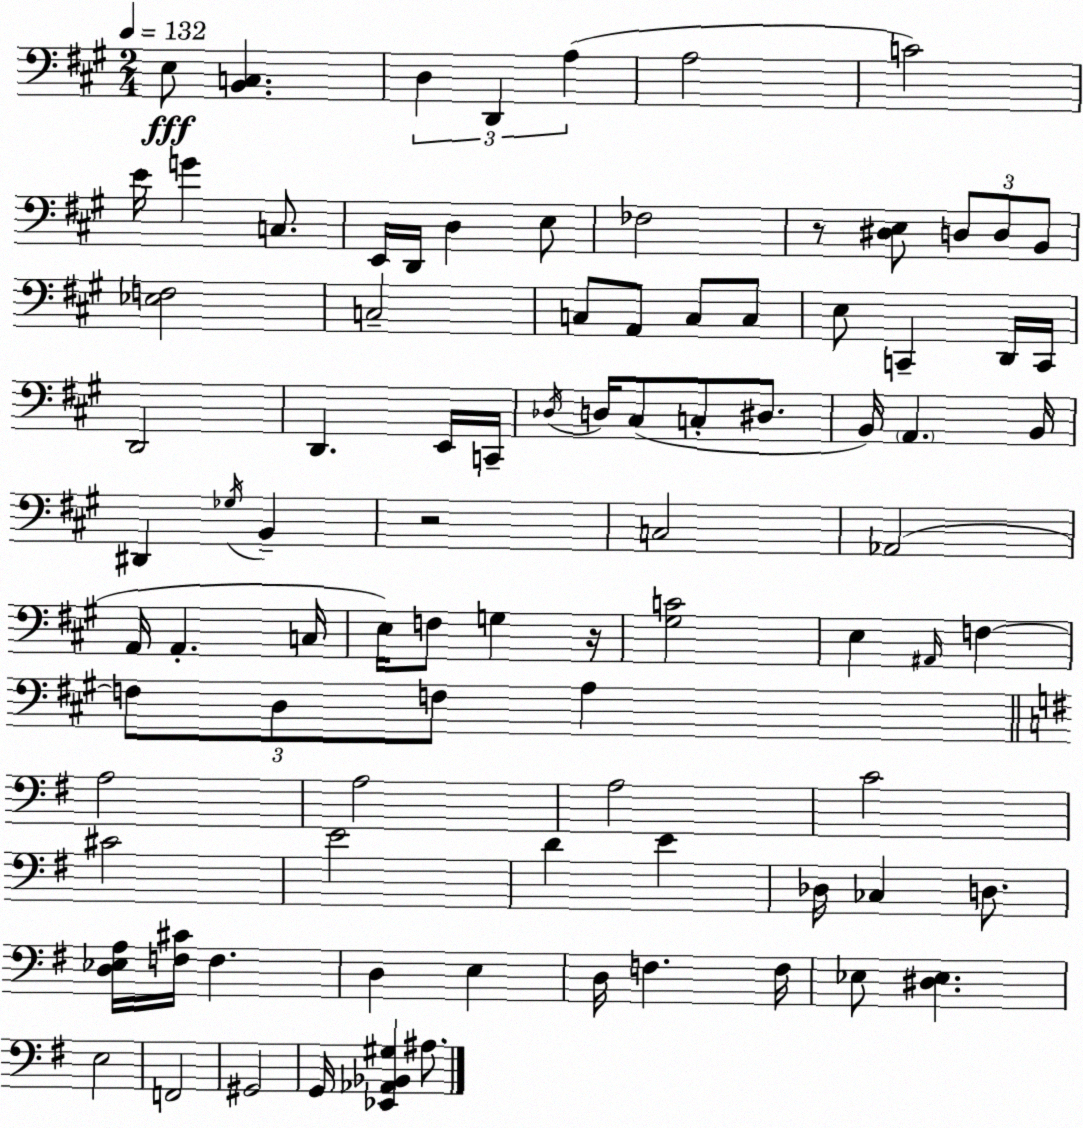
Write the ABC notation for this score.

X:1
T:
M:2/4
L:1/8
Q:1/4=132
K:A clef=bass
!fff!E, [B,,=C,]3 | (3D,2 D,,2 (A,2 | A,4 | =C4) |
E/2 =G2 =C,3/2 | E,,/2 D,,/2 D,2 E, | _F,4 | z [^D,E,] (3=D, =D, B,, |
[_E,=F,]4 | !tenuto!=C,4 | =C, A,, =C, =C, | E, !tenuto!=C,,2 D,,/2 =C,,/2 |
D,,4 | D,,3 E,,/2 !tenuto!=C,,/2 | {/_D,/2} =D,/2 (C, .=C, ^D,3/2 | B,,/2) A,,3 B,,/2 |
^D,,2 {/_G,/2} !tenuto!B,,2 | z4 | =C,4 | (_A,,4 |
A,,/2 .A,,3 =C,/2 | E,/2) =F, =G,2 z/2 | [G,=C]4 | E,2 {^A,,/2} =F,2- |
(3=F, D, =F, A,2 ||
K:G clef=bass
A,4 | A,4 | A,4 | C4 |
^C4 | E4 | D2 E2 | _D,/2 _C,2 =D,3/2 |
[D,_E,A,]/2 [=F,^C]/2 =F,3 | D,2 E,2 | D,/2 =F,3 =F,/2 | _E, [^D,_E,]3 |
E,4 | =F,,4 | ^G,,4 | G,,/2 [_E,,_A,,_B,,^G,]2 ^A,3/2 |]